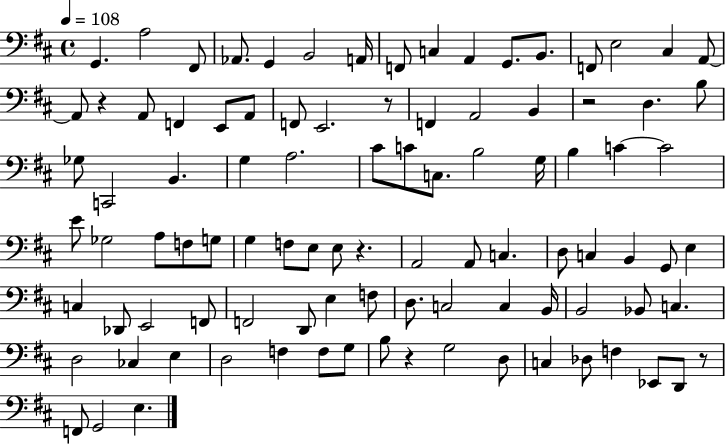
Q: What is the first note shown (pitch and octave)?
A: G2